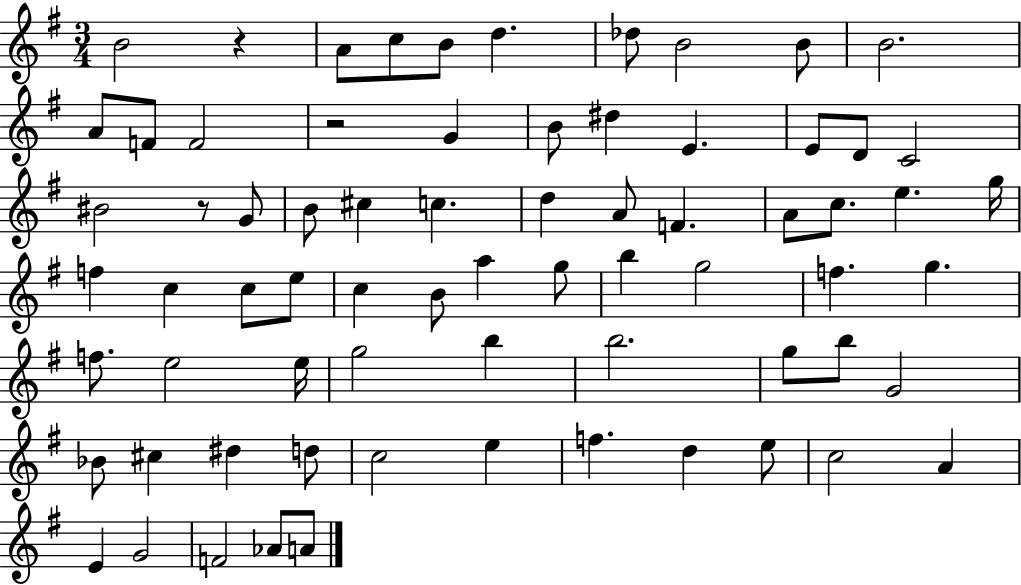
B4/h R/q A4/e C5/e B4/e D5/q. Db5/e B4/h B4/e B4/h. A4/e F4/e F4/h R/h G4/q B4/e D#5/q E4/q. E4/e D4/e C4/h B#4/h R/e G4/e B4/e C#5/q C5/q. D5/q A4/e F4/q. A4/e C5/e. E5/q. G5/s F5/q C5/q C5/e E5/e C5/q B4/e A5/q G5/e B5/q G5/h F5/q. G5/q. F5/e. E5/h E5/s G5/h B5/q B5/h. G5/e B5/e G4/h Bb4/e C#5/q D#5/q D5/e C5/h E5/q F5/q. D5/q E5/e C5/h A4/q E4/q G4/h F4/h Ab4/e A4/e